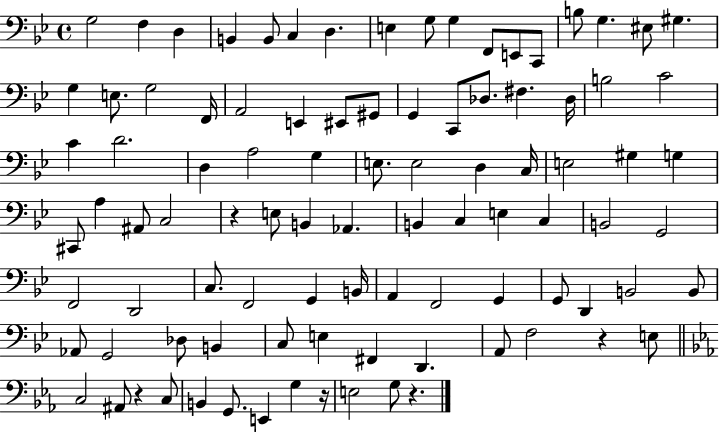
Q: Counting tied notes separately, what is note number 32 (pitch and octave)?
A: C4